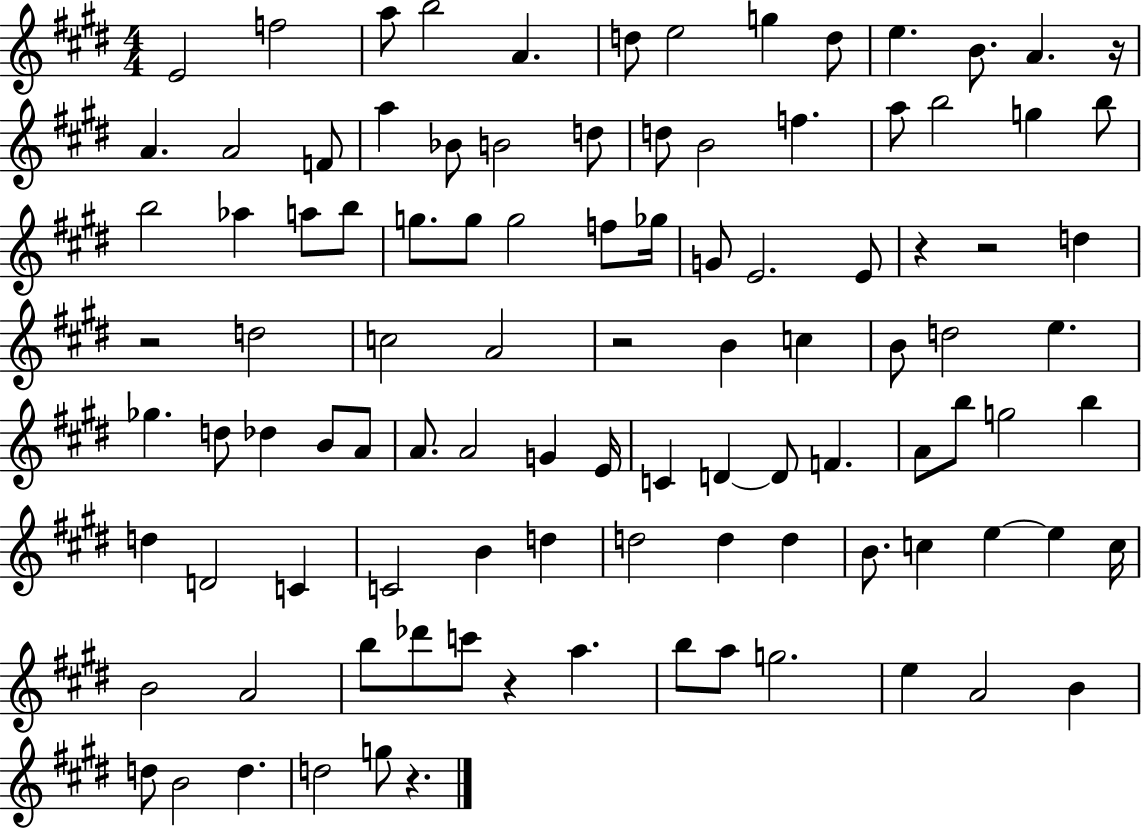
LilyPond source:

{
  \clef treble
  \numericTimeSignature
  \time 4/4
  \key e \major
  e'2 f''2 | a''8 b''2 a'4. | d''8 e''2 g''4 d''8 | e''4. b'8. a'4. r16 | \break a'4. a'2 f'8 | a''4 bes'8 b'2 d''8 | d''8 b'2 f''4. | a''8 b''2 g''4 b''8 | \break b''2 aes''4 a''8 b''8 | g''8. g''8 g''2 f''8 ges''16 | g'8 e'2. e'8 | r4 r2 d''4 | \break r2 d''2 | c''2 a'2 | r2 b'4 c''4 | b'8 d''2 e''4. | \break ges''4. d''8 des''4 b'8 a'8 | a'8. a'2 g'4 e'16 | c'4 d'4~ d'8 f'4. | a'8 b''8 g''2 b''4 | \break d''4 d'2 c'4 | c'2 b'4 d''4 | d''2 d''4 d''4 | b'8. c''4 e''4~ e''4 c''16 | \break b'2 a'2 | b''8 des'''8 c'''8 r4 a''4. | b''8 a''8 g''2. | e''4 a'2 b'4 | \break d''8 b'2 d''4. | d''2 g''8 r4. | \bar "|."
}